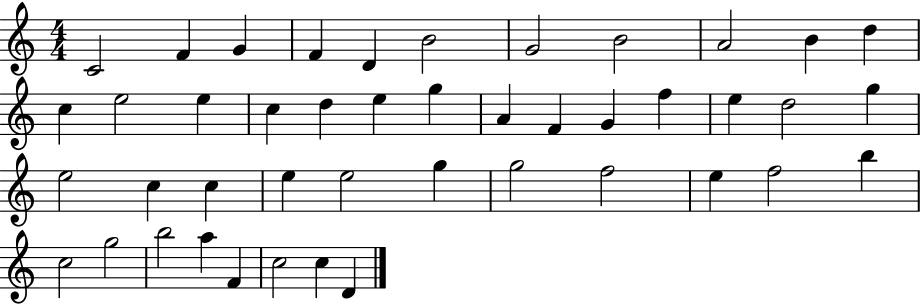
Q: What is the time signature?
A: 4/4